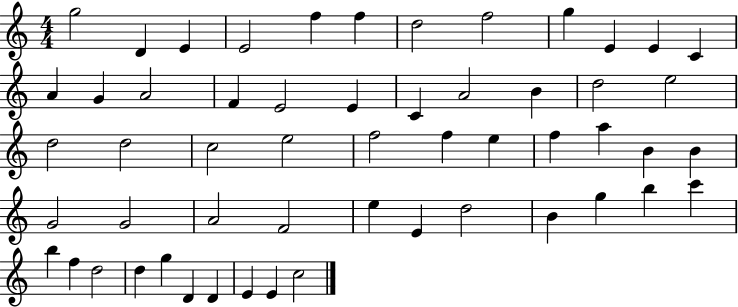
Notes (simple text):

G5/h D4/q E4/q E4/h F5/q F5/q D5/h F5/h G5/q E4/q E4/q C4/q A4/q G4/q A4/h F4/q E4/h E4/q C4/q A4/h B4/q D5/h E5/h D5/h D5/h C5/h E5/h F5/h F5/q E5/q F5/q A5/q B4/q B4/q G4/h G4/h A4/h F4/h E5/q E4/q D5/h B4/q G5/q B5/q C6/q B5/q F5/q D5/h D5/q G5/q D4/q D4/q E4/q E4/q C5/h